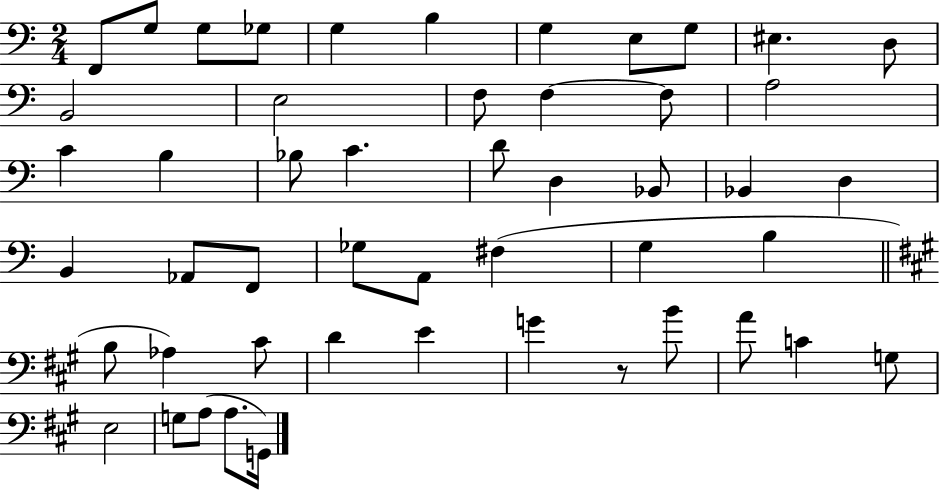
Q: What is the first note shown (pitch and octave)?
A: F2